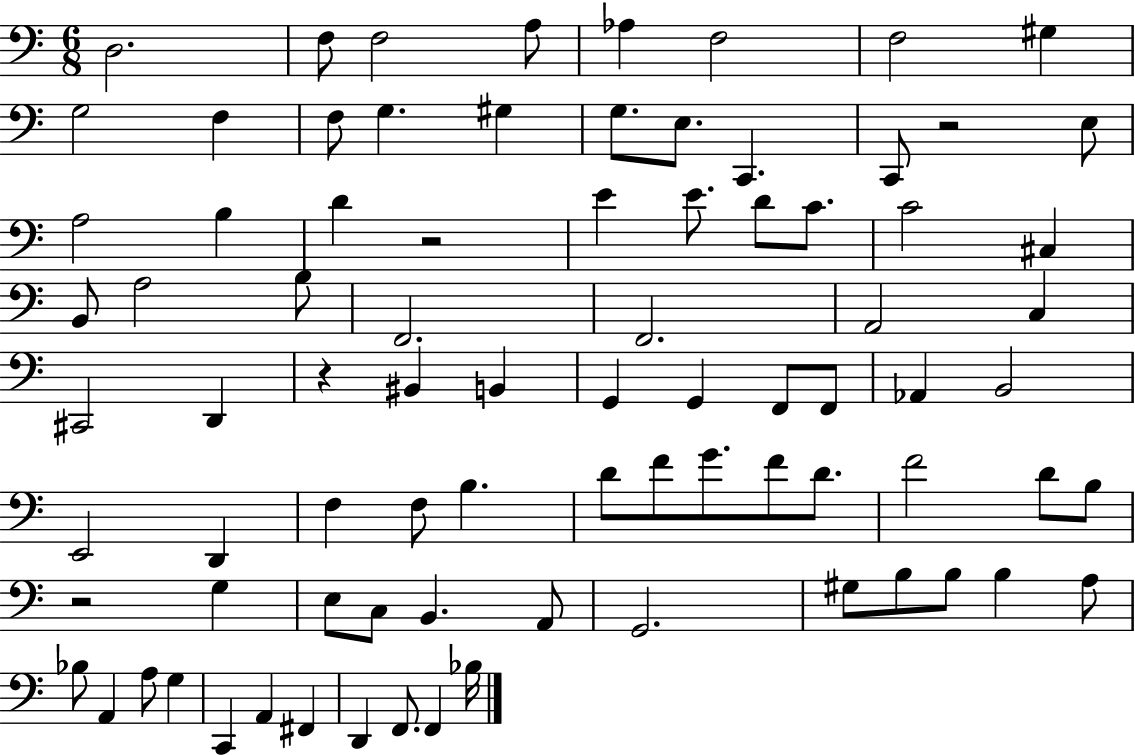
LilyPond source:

{
  \clef bass
  \numericTimeSignature
  \time 6/8
  \key c \major
  d2. | f8 f2 a8 | aes4 f2 | f2 gis4 | \break g2 f4 | f8 g4. gis4 | g8. e8. c,4. | c,8 r2 e8 | \break a2 b4 | d'4 r2 | e'4 e'8. d'8 c'8. | c'2 cis4 | \break b,8 a2 b8 | f,2. | f,2. | a,2 c4 | \break cis,2 d,4 | r4 bis,4 b,4 | g,4 g,4 f,8 f,8 | aes,4 b,2 | \break e,2 d,4 | f4 f8 b4. | d'8 f'8 g'8. f'8 d'8. | f'2 d'8 b8 | \break r2 g4 | e8 c8 b,4. a,8 | g,2. | gis8 b8 b8 b4 a8 | \break bes8 a,4 a8 g4 | c,4 a,4 fis,4 | d,4 f,8. f,4 bes16 | \bar "|."
}